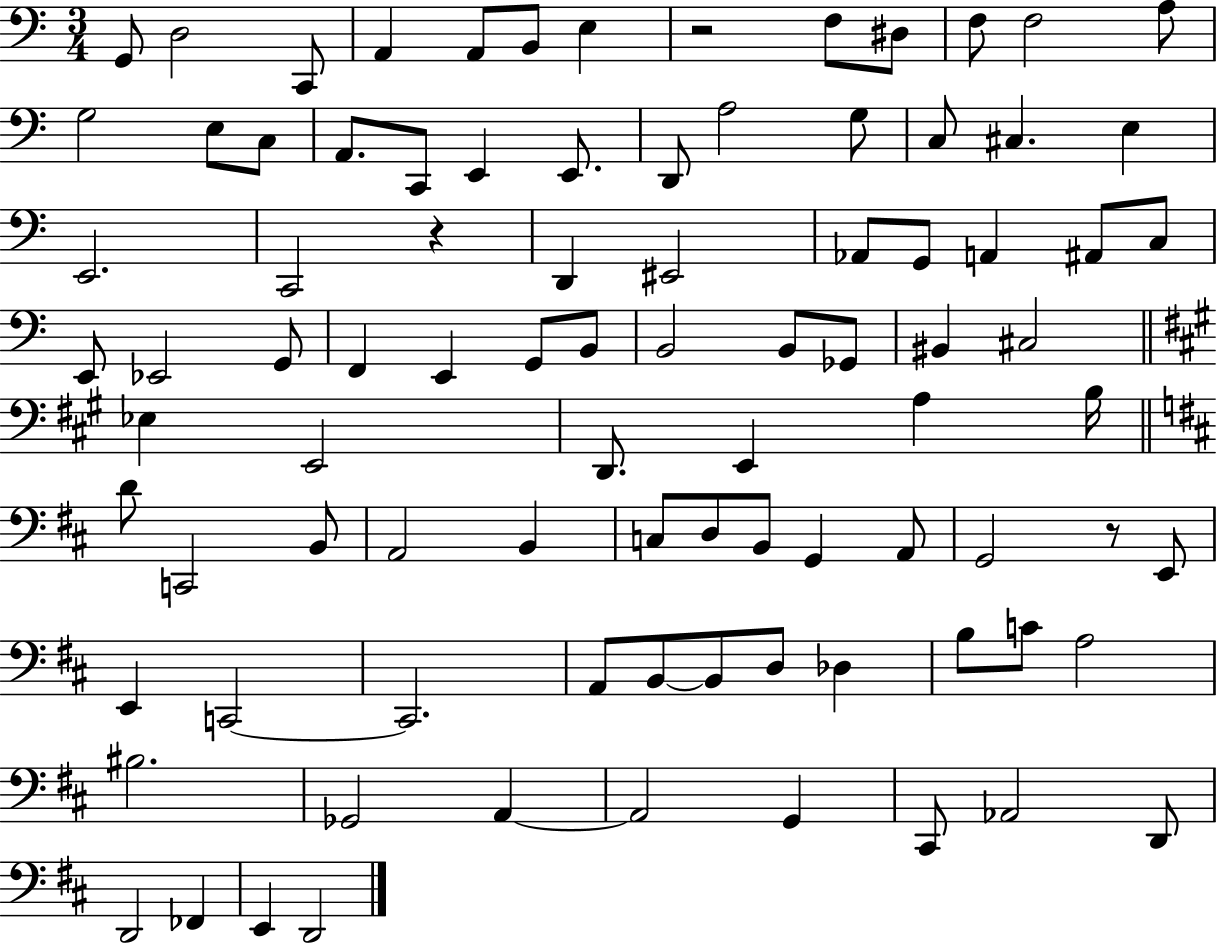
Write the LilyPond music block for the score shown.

{
  \clef bass
  \numericTimeSignature
  \time 3/4
  \key c \major
  g,8 d2 c,8 | a,4 a,8 b,8 e4 | r2 f8 dis8 | f8 f2 a8 | \break g2 e8 c8 | a,8. c,8 e,4 e,8. | d,8 a2 g8 | c8 cis4. e4 | \break e,2. | c,2 r4 | d,4 eis,2 | aes,8 g,8 a,4 ais,8 c8 | \break e,8 ees,2 g,8 | f,4 e,4 g,8 b,8 | b,2 b,8 ges,8 | bis,4 cis2 | \break \bar "||" \break \key a \major ees4 e,2 | d,8. e,4 a4 b16 | \bar "||" \break \key b \minor d'8 c,2 b,8 | a,2 b,4 | c8 d8 b,8 g,4 a,8 | g,2 r8 e,8 | \break e,4 c,2~ | c,2. | a,8 b,8~ b,8 d8 des4 | b8 c'8 a2 | \break bis2. | ges,2 a,4~ | a,2 g,4 | cis,8 aes,2 d,8 | \break d,2 fes,4 | e,4 d,2 | \bar "|."
}